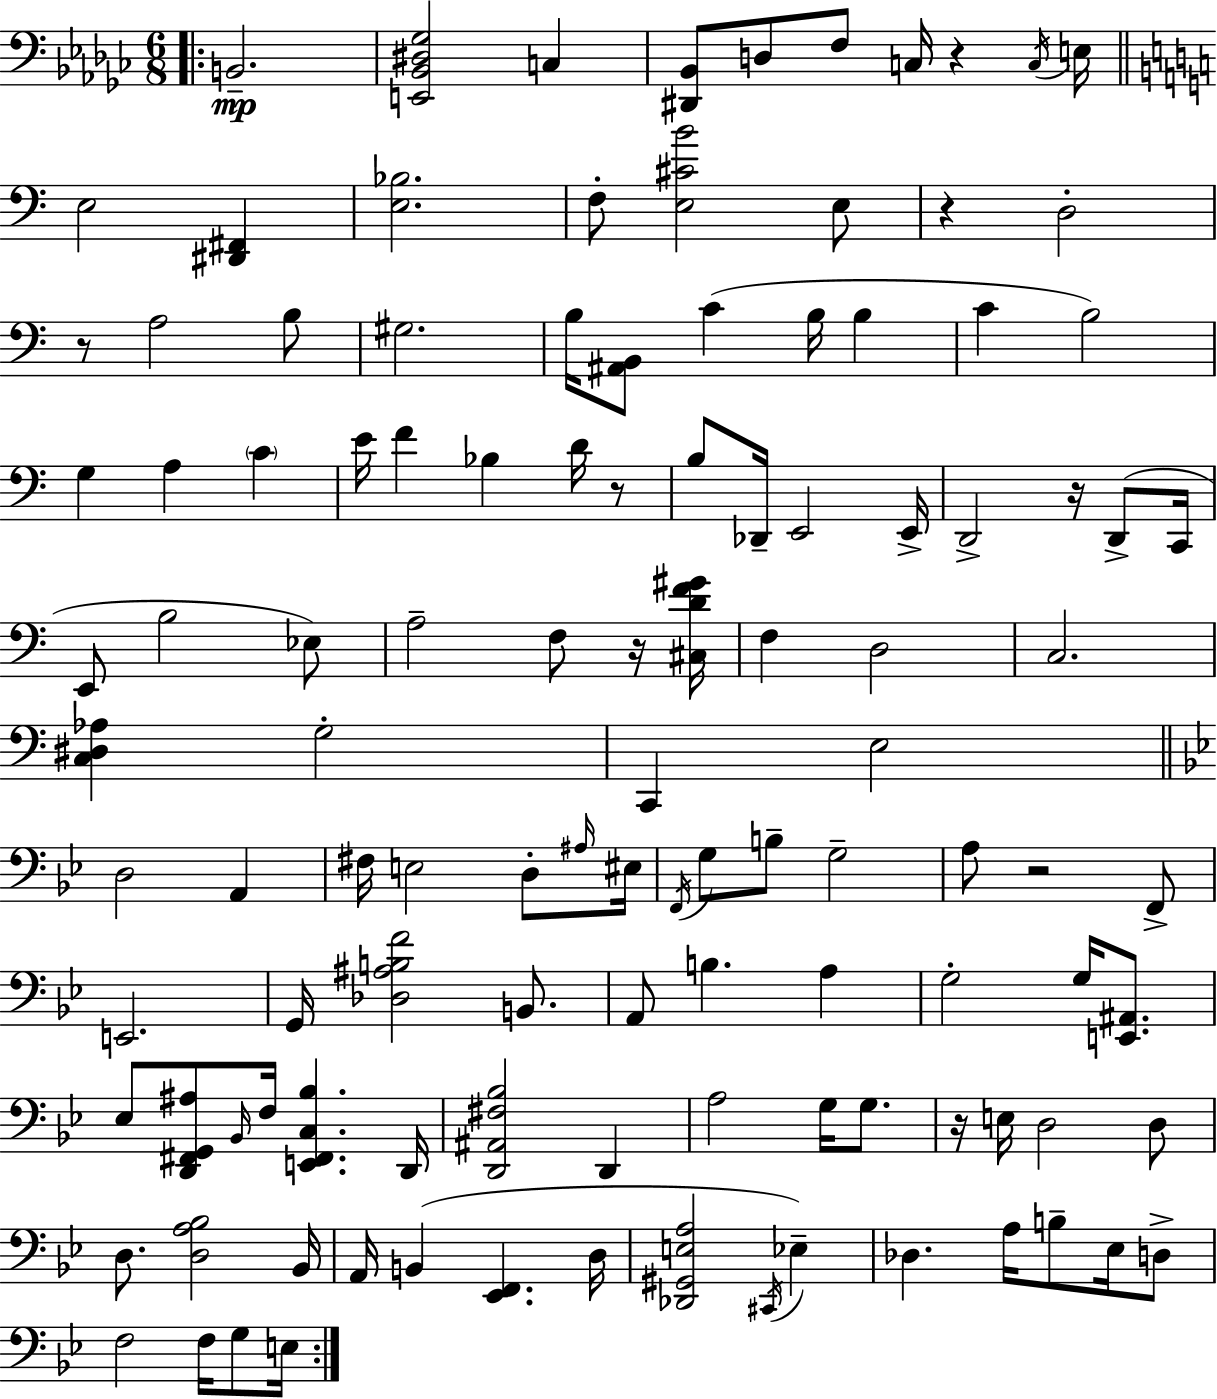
B2/h. [E2,Bb2,D#3,Gb3]/h C3/q [D#2,Bb2]/e D3/e F3/e C3/s R/q {C3/s} E3/s E3/h [D#2,F#2]/q [E3,Bb3]/h. F3/e [E3,C#4,B4]/h E3/e R/q D3/h R/e A3/h B3/e G#3/h. B3/s [A#2,B2]/e C4/q B3/s B3/q C4/q B3/h G3/q A3/q C4/q E4/s F4/q Bb3/q D4/s R/e B3/e Db2/s E2/h E2/s D2/h R/s D2/e C2/s E2/e B3/h Eb3/e A3/h F3/e R/s [C#3,D4,F4,G#4]/s F3/q D3/h C3/h. [C3,D#3,Ab3]/q G3/h C2/q E3/h D3/h A2/q F#3/s E3/h D3/e {A#3/s} E#3/s {F2/s} G3/e B3/e G3/h A3/e R/h F2/e E2/h. G2/s [Db3,A#3,B3,F4]/h B2/e. A2/e B3/q. A3/q G3/h G3/s [E2,A#2]/e. Eb3/e [D2,F#2,G2,A#3]/e {Bb2/s} F3/s [E2,F#2,C3,Bb3]/q. D2/s [D2,A#2,F#3,Bb3]/h D2/q A3/h G3/s G3/e. R/s E3/s D3/h D3/e D3/e. [D3,A3,Bb3]/h Bb2/s A2/s B2/q [Eb2,F2]/q. D3/s [Db2,G#2,E3,A3]/h {C#2/s} Eb3/q Db3/q. A3/s B3/e Eb3/s D3/e F3/h F3/s G3/e E3/s